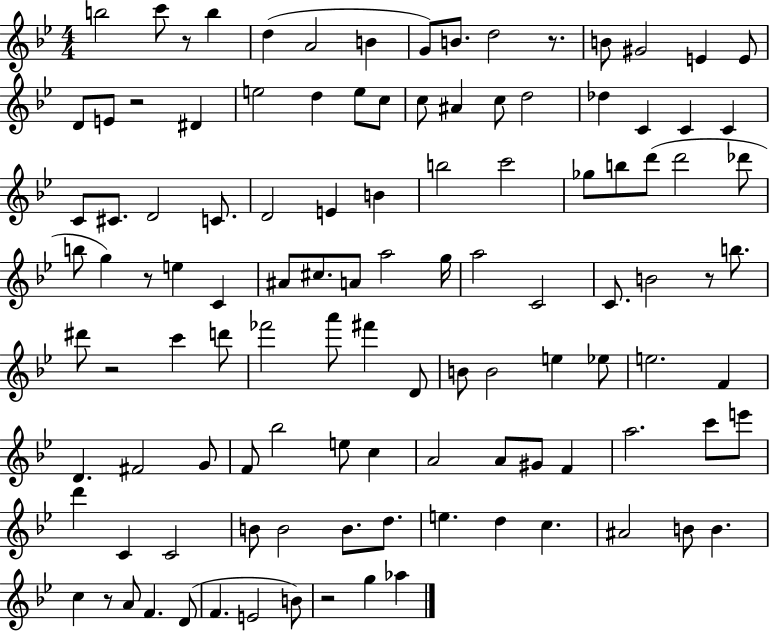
{
  \clef treble
  \numericTimeSignature
  \time 4/4
  \key bes \major
  b''2 c'''8 r8 b''4 | d''4( a'2 b'4 | g'8) b'8. d''2 r8. | b'8 gis'2 e'4 e'8 | \break d'8 e'8 r2 dis'4 | e''2 d''4 e''8 c''8 | c''8 ais'4 c''8 d''2 | des''4 c'4 c'4 c'4 | \break c'8 cis'8. d'2 c'8. | d'2 e'4 b'4 | b''2 c'''2 | ges''8 b''8 d'''8( d'''2 des'''8 | \break b''8 g''4) r8 e''4 c'4 | ais'8 cis''8. a'8 a''2 g''16 | a''2 c'2 | c'8. b'2 r8 b''8. | \break dis'''8 r2 c'''4 d'''8 | fes'''2 a'''8 fis'''4 d'8 | b'8 b'2 e''4 ees''8 | e''2. f'4 | \break d'4. fis'2 g'8 | f'8 bes''2 e''8 c''4 | a'2 a'8 gis'8 f'4 | a''2. c'''8 e'''8 | \break d'''4 c'4 c'2 | b'8 b'2 b'8. d''8. | e''4. d''4 c''4. | ais'2 b'8 b'4. | \break c''4 r8 a'8 f'4. d'8( | f'4. e'2 b'8) | r2 g''4 aes''4 | \bar "|."
}